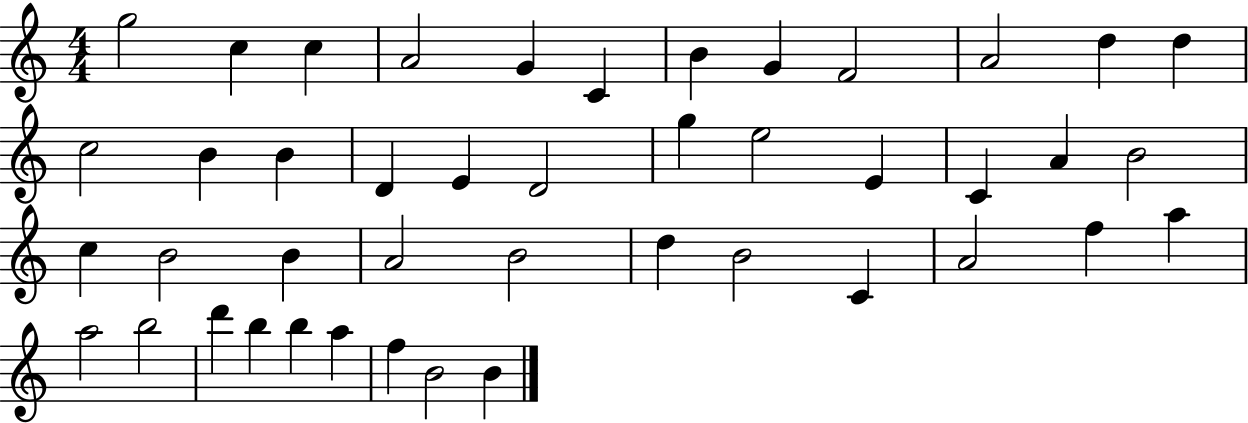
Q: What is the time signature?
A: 4/4